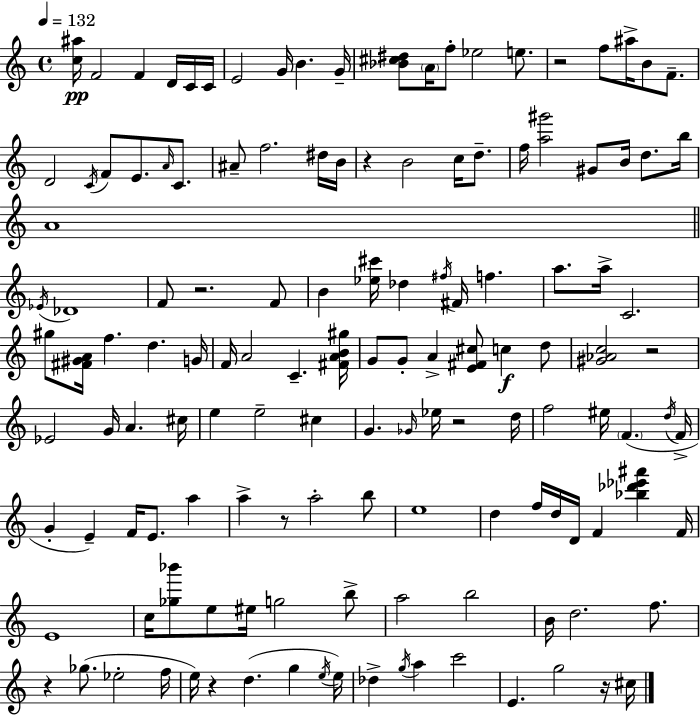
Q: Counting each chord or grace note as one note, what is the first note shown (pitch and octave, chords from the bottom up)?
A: [C5,A#5]